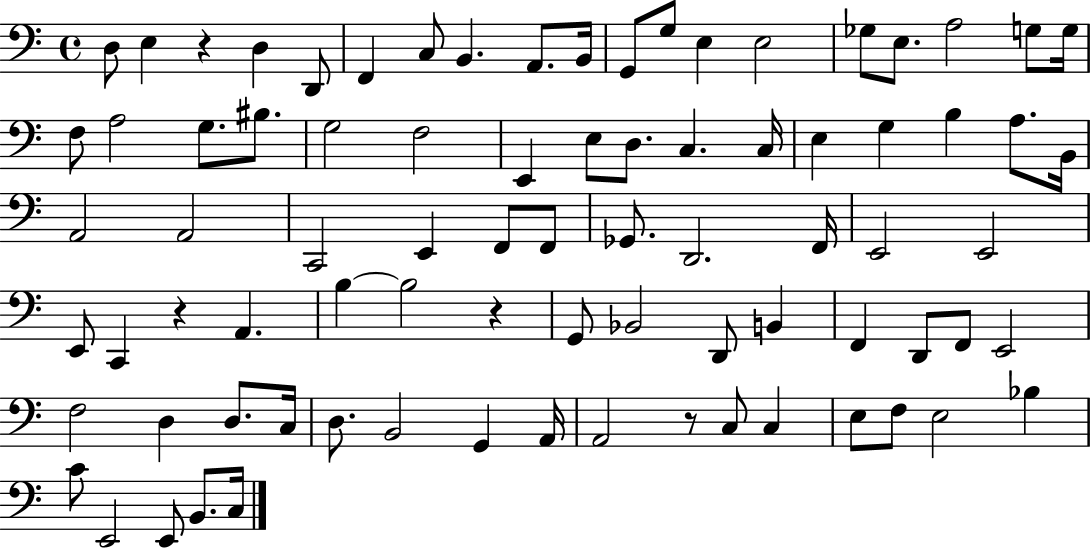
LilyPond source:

{
  \clef bass
  \time 4/4
  \defaultTimeSignature
  \key c \major
  d8 e4 r4 d4 d,8 | f,4 c8 b,4. a,8. b,16 | g,8 g8 e4 e2 | ges8 e8. a2 g8 g16 | \break f8 a2 g8. bis8. | g2 f2 | e,4 e8 d8. c4. c16 | e4 g4 b4 a8. b,16 | \break a,2 a,2 | c,2 e,4 f,8 f,8 | ges,8. d,2. f,16 | e,2 e,2 | \break e,8 c,4 r4 a,4. | b4~ b2 r4 | g,8 bes,2 d,8 b,4 | f,4 d,8 f,8 e,2 | \break f2 d4 d8. c16 | d8. b,2 g,4 a,16 | a,2 r8 c8 c4 | e8 f8 e2 bes4 | \break c'8 e,2 e,8 b,8. c16 | \bar "|."
}